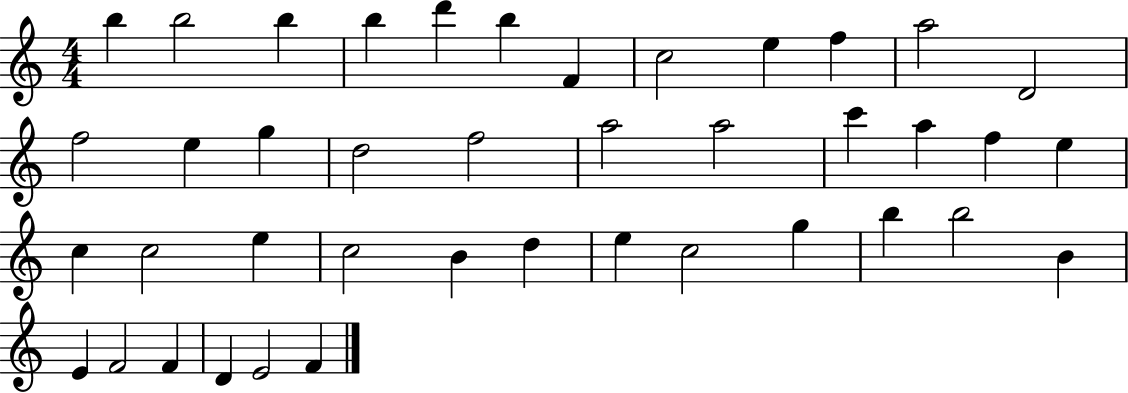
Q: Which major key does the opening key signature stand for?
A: C major